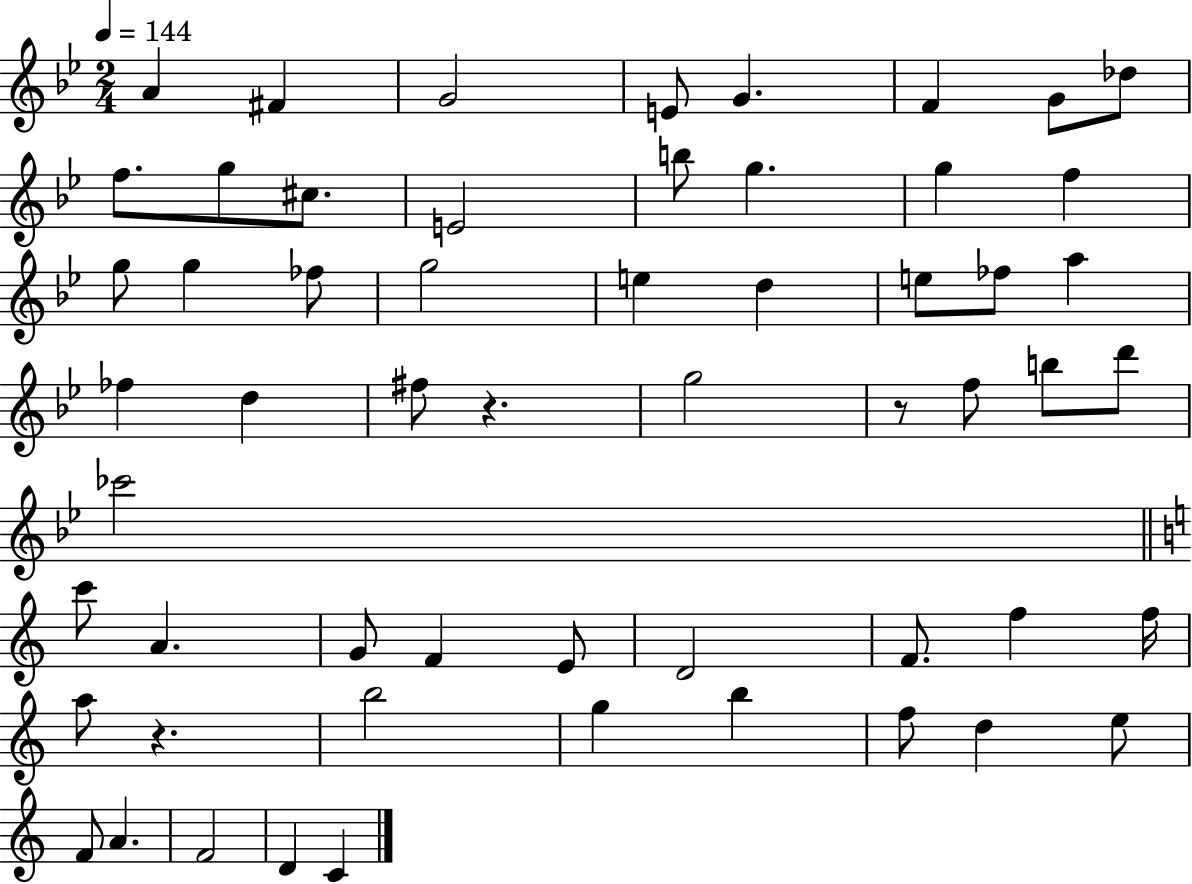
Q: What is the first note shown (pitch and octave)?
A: A4